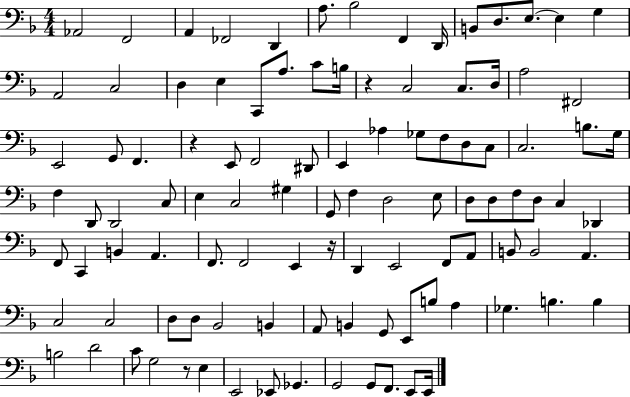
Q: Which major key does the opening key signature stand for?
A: F major